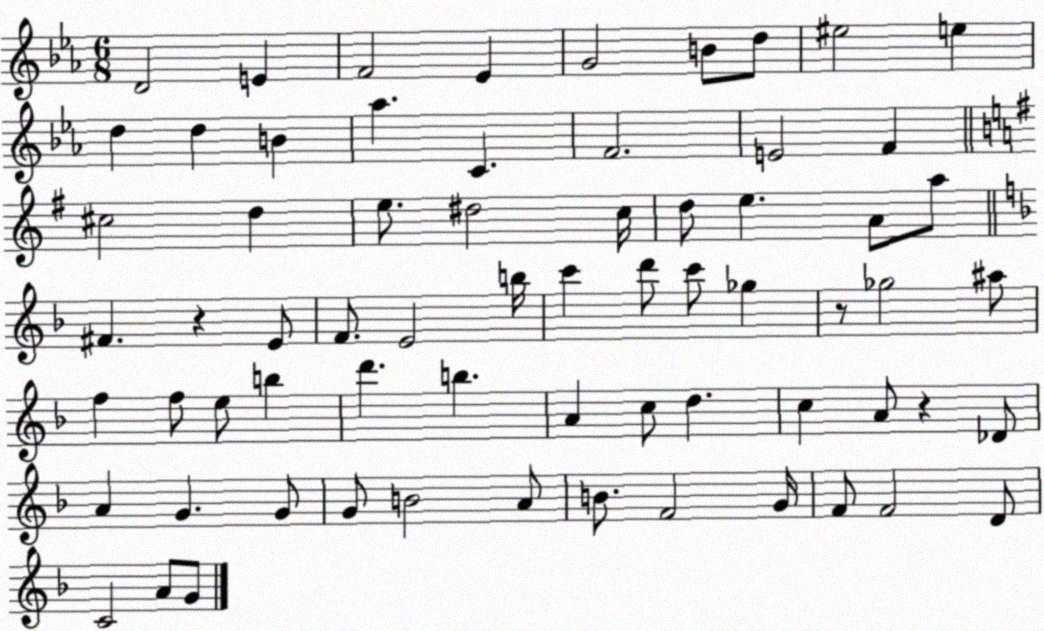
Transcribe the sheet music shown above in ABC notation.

X:1
T:
M:6/8
L:1/8
K:Eb
D4 =E2 | F4 E2 | G4 =B d | ^e4 =e2 |
d2 d2 =B2 | a3 C3 | F6 | =E4 F2 ||
K:G
^c4 d2 | e3/2 ^d4 c/2 | d e3 A a ||
K:F
^F3 z2 E | F3/2 E4 =b/2 | c'2 d' c' _g2 | z _g4 ^a |
f2 f e =b2 | d'3 =b3 | A2 c d3 | c2 A z2 _D |
A2 G3 G | G =B4 A | =B3/2 F4 G/2 | F F4 D |
C4 A G |]